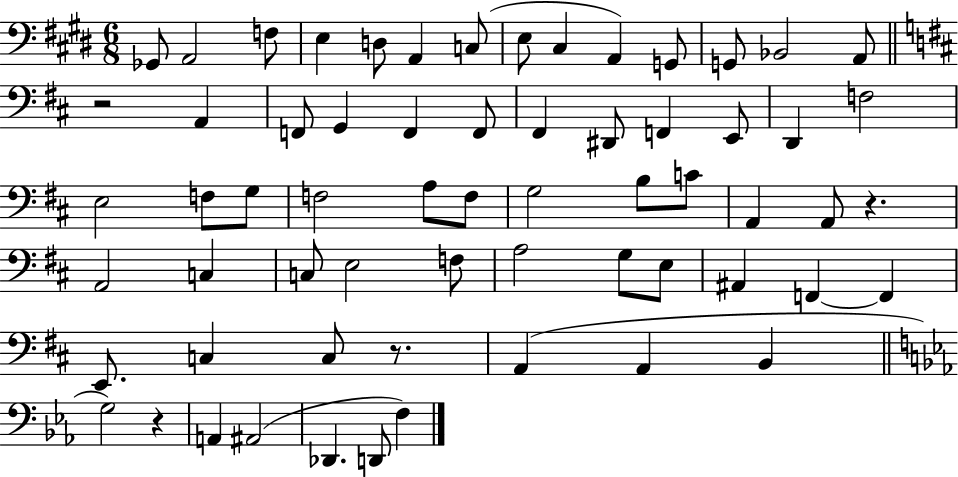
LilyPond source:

{
  \clef bass
  \numericTimeSignature
  \time 6/8
  \key e \major
  ges,8 a,2 f8 | e4 d8 a,4 c8( | e8 cis4 a,4) g,8 | g,8 bes,2 a,8 | \break \bar "||" \break \key b \minor r2 a,4 | f,8 g,4 f,4 f,8 | fis,4 dis,8 f,4 e,8 | d,4 f2 | \break e2 f8 g8 | f2 a8 f8 | g2 b8 c'8 | a,4 a,8 r4. | \break a,2 c4 | c8 e2 f8 | a2 g8 e8 | ais,4 f,4~ f,4 | \break e,8. c4 c8 r8. | a,4( a,4 b,4 | \bar "||" \break \key ees \major g2) r4 | a,4 ais,2( | des,4. d,8 f4) | \bar "|."
}